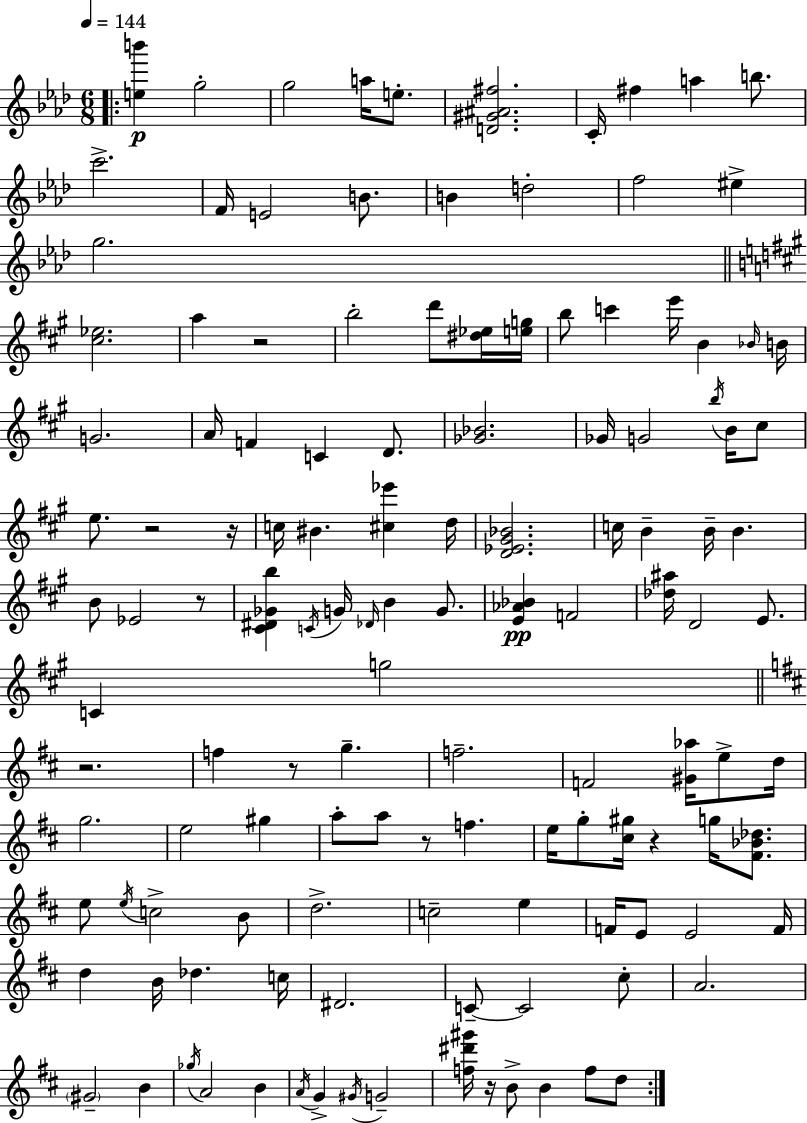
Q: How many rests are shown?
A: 9